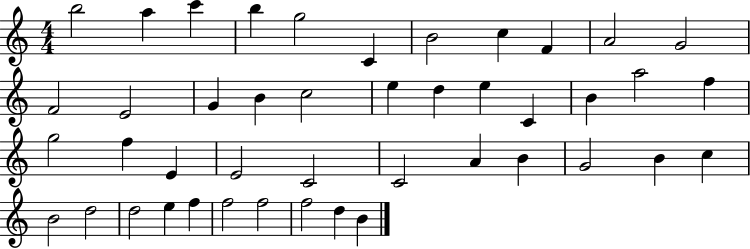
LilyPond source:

{
  \clef treble
  \numericTimeSignature
  \time 4/4
  \key c \major
  b''2 a''4 c'''4 | b''4 g''2 c'4 | b'2 c''4 f'4 | a'2 g'2 | \break f'2 e'2 | g'4 b'4 c''2 | e''4 d''4 e''4 c'4 | b'4 a''2 f''4 | \break g''2 f''4 e'4 | e'2 c'2 | c'2 a'4 b'4 | g'2 b'4 c''4 | \break b'2 d''2 | d''2 e''4 f''4 | f''2 f''2 | f''2 d''4 b'4 | \break \bar "|."
}